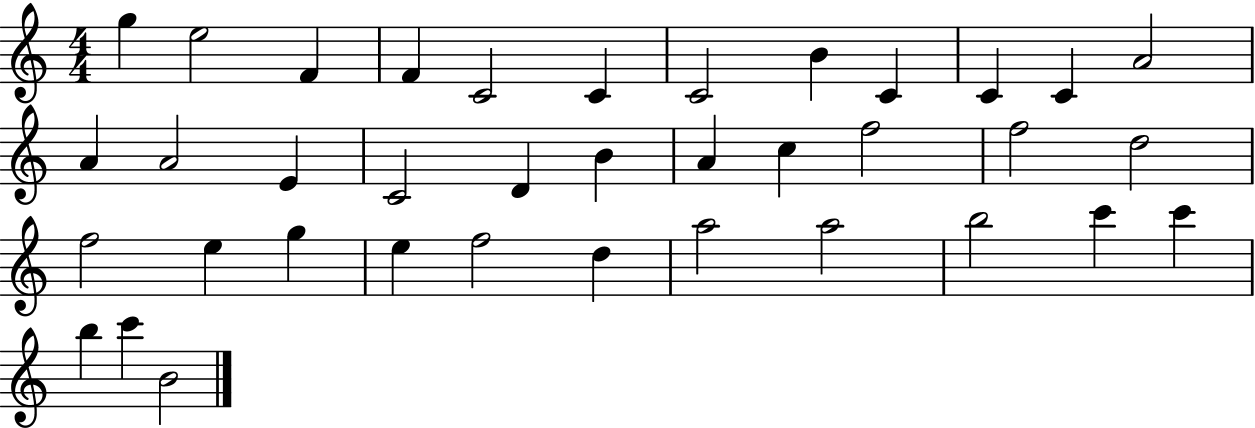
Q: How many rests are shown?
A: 0